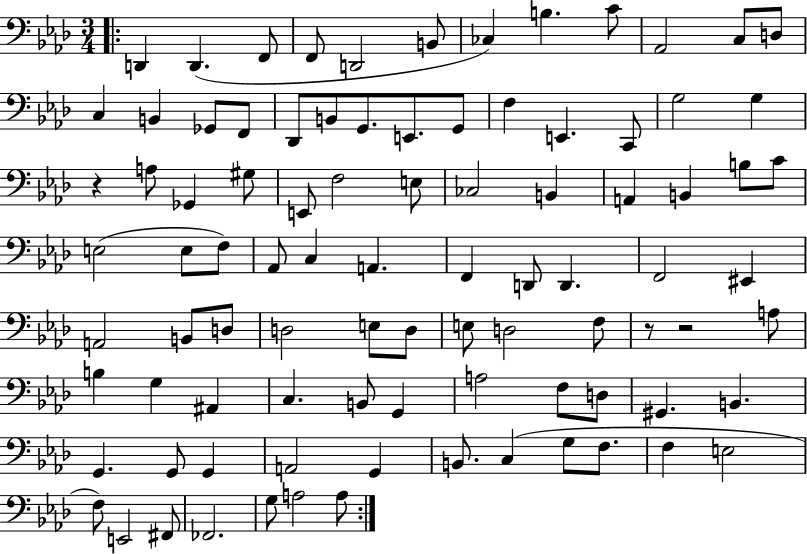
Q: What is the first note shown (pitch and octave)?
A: D2